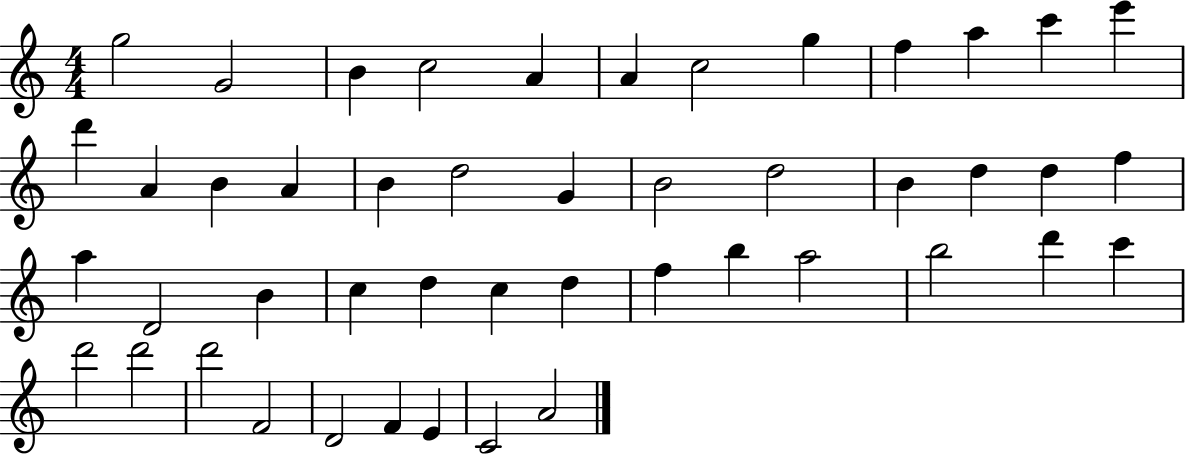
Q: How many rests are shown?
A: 0